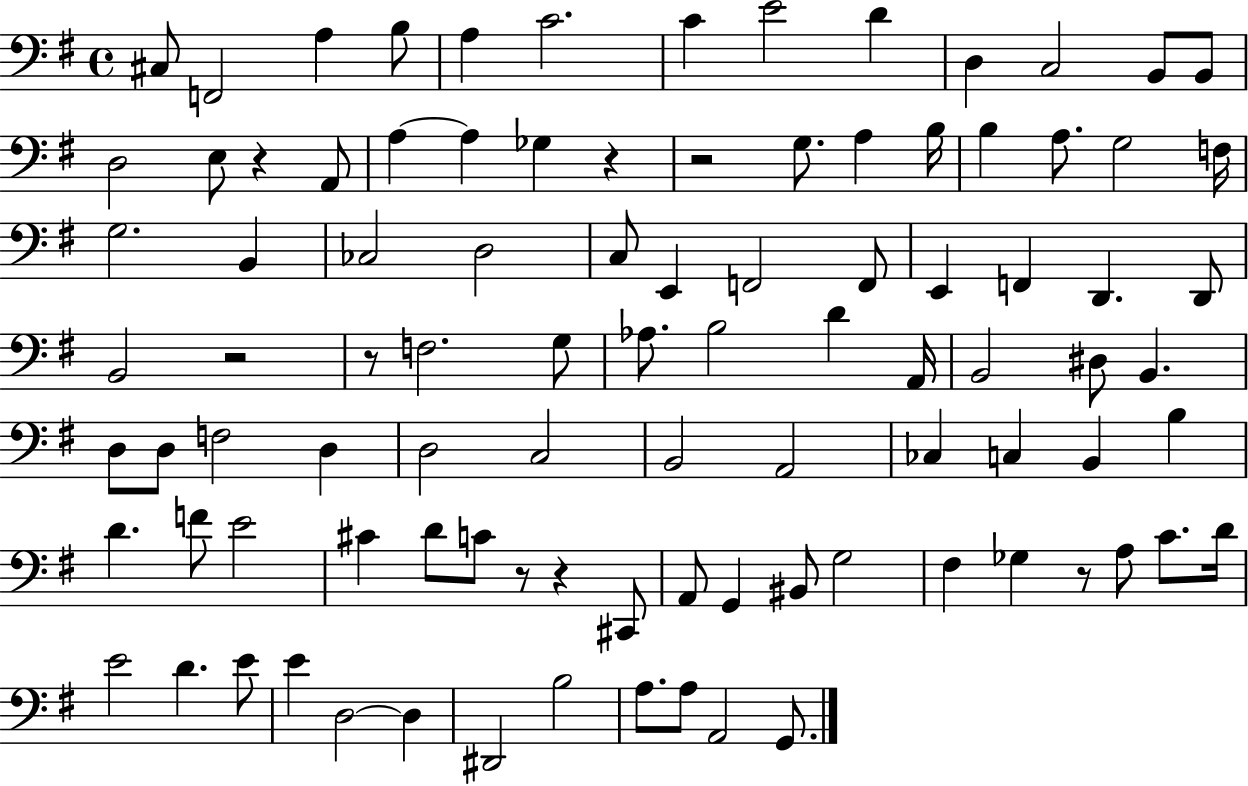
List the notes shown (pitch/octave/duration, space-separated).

C#3/e F2/h A3/q B3/e A3/q C4/h. C4/q E4/h D4/q D3/q C3/h B2/e B2/e D3/h E3/e R/q A2/e A3/q A3/q Gb3/q R/q R/h G3/e. A3/q B3/s B3/q A3/e. G3/h F3/s G3/h. B2/q Cb3/h D3/h C3/e E2/q F2/h F2/e E2/q F2/q D2/q. D2/e B2/h R/h R/e F3/h. G3/e Ab3/e. B3/h D4/q A2/s B2/h D#3/e B2/q. D3/e D3/e F3/h D3/q D3/h C3/h B2/h A2/h Cb3/q C3/q B2/q B3/q D4/q. F4/e E4/h C#4/q D4/e C4/e R/e R/q C#2/e A2/e G2/q B#2/e G3/h F#3/q Gb3/q R/e A3/e C4/e. D4/s E4/h D4/q. E4/e E4/q D3/h D3/q D#2/h B3/h A3/e. A3/e A2/h G2/e.